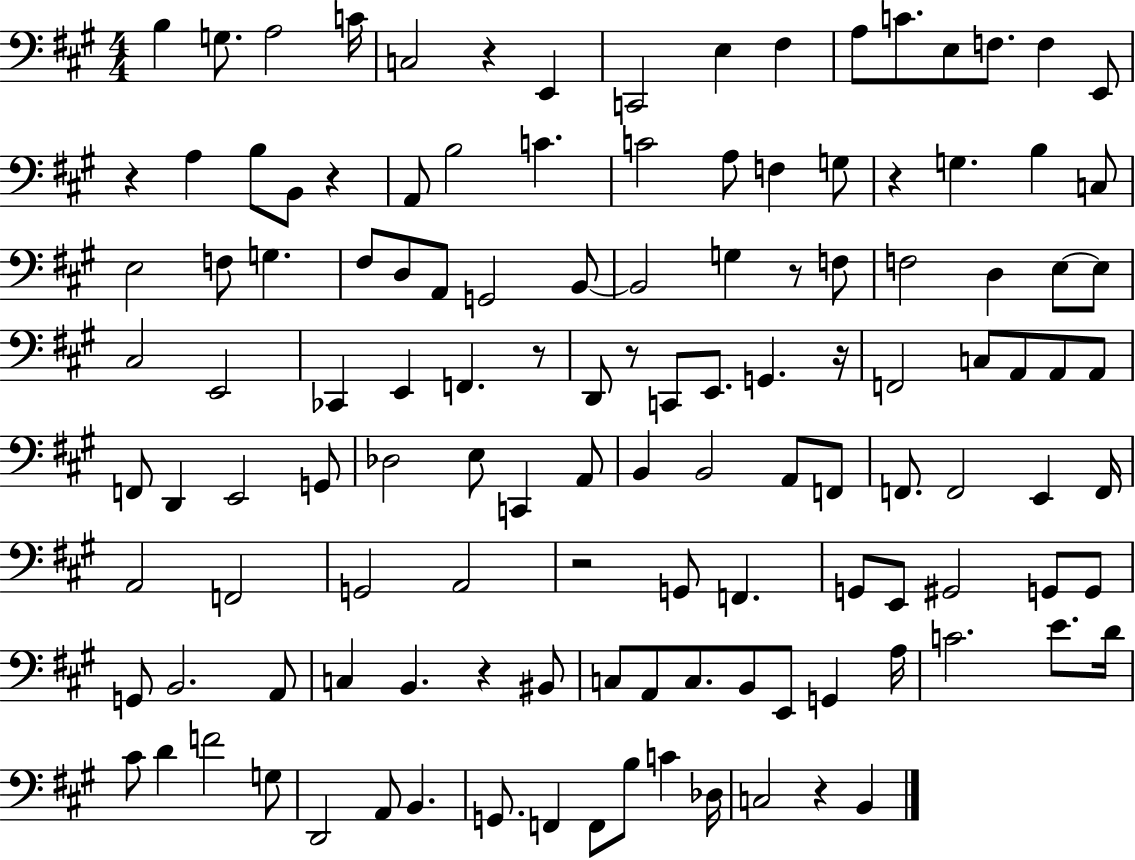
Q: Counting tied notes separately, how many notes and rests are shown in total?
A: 126